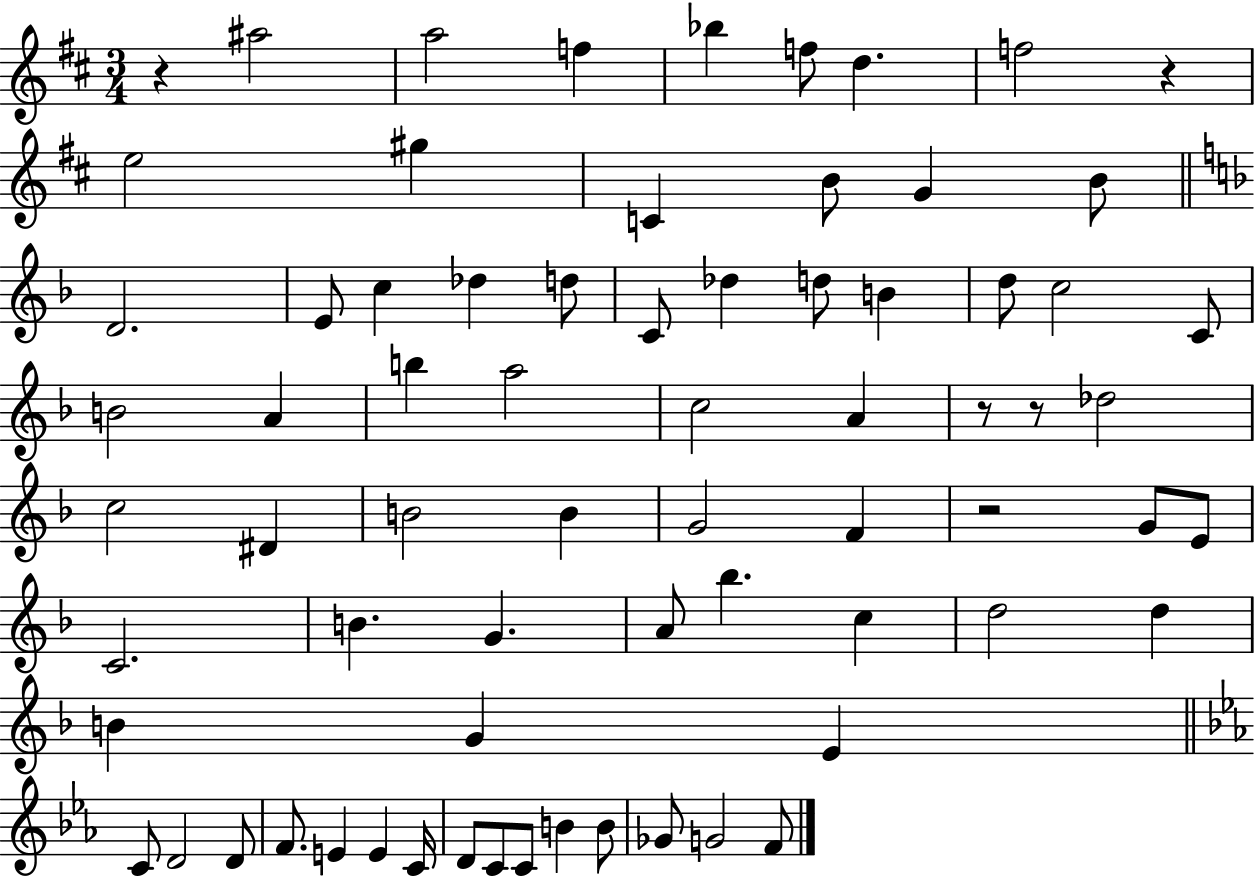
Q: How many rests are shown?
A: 5